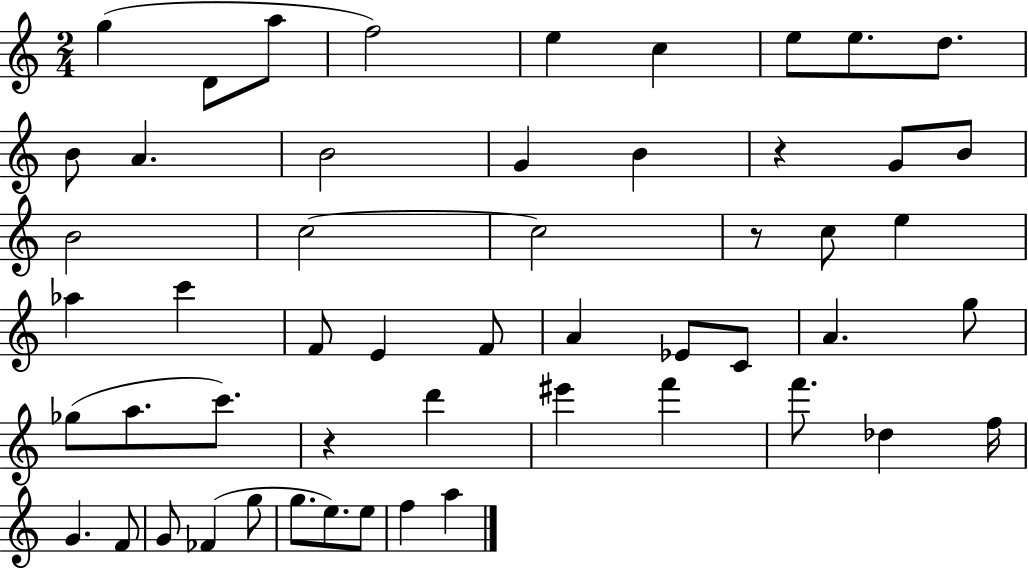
G5/q D4/e A5/e F5/h E5/q C5/q E5/e E5/e. D5/e. B4/e A4/q. B4/h G4/q B4/q R/q G4/e B4/e B4/h C5/h C5/h R/e C5/e E5/q Ab5/q C6/q F4/e E4/q F4/e A4/q Eb4/e C4/e A4/q. G5/e Gb5/e A5/e. C6/e. R/q D6/q E#6/q F6/q F6/e. Db5/q F5/s G4/q. F4/e G4/e Fb4/q G5/e G5/e. E5/e. E5/e F5/q A5/q